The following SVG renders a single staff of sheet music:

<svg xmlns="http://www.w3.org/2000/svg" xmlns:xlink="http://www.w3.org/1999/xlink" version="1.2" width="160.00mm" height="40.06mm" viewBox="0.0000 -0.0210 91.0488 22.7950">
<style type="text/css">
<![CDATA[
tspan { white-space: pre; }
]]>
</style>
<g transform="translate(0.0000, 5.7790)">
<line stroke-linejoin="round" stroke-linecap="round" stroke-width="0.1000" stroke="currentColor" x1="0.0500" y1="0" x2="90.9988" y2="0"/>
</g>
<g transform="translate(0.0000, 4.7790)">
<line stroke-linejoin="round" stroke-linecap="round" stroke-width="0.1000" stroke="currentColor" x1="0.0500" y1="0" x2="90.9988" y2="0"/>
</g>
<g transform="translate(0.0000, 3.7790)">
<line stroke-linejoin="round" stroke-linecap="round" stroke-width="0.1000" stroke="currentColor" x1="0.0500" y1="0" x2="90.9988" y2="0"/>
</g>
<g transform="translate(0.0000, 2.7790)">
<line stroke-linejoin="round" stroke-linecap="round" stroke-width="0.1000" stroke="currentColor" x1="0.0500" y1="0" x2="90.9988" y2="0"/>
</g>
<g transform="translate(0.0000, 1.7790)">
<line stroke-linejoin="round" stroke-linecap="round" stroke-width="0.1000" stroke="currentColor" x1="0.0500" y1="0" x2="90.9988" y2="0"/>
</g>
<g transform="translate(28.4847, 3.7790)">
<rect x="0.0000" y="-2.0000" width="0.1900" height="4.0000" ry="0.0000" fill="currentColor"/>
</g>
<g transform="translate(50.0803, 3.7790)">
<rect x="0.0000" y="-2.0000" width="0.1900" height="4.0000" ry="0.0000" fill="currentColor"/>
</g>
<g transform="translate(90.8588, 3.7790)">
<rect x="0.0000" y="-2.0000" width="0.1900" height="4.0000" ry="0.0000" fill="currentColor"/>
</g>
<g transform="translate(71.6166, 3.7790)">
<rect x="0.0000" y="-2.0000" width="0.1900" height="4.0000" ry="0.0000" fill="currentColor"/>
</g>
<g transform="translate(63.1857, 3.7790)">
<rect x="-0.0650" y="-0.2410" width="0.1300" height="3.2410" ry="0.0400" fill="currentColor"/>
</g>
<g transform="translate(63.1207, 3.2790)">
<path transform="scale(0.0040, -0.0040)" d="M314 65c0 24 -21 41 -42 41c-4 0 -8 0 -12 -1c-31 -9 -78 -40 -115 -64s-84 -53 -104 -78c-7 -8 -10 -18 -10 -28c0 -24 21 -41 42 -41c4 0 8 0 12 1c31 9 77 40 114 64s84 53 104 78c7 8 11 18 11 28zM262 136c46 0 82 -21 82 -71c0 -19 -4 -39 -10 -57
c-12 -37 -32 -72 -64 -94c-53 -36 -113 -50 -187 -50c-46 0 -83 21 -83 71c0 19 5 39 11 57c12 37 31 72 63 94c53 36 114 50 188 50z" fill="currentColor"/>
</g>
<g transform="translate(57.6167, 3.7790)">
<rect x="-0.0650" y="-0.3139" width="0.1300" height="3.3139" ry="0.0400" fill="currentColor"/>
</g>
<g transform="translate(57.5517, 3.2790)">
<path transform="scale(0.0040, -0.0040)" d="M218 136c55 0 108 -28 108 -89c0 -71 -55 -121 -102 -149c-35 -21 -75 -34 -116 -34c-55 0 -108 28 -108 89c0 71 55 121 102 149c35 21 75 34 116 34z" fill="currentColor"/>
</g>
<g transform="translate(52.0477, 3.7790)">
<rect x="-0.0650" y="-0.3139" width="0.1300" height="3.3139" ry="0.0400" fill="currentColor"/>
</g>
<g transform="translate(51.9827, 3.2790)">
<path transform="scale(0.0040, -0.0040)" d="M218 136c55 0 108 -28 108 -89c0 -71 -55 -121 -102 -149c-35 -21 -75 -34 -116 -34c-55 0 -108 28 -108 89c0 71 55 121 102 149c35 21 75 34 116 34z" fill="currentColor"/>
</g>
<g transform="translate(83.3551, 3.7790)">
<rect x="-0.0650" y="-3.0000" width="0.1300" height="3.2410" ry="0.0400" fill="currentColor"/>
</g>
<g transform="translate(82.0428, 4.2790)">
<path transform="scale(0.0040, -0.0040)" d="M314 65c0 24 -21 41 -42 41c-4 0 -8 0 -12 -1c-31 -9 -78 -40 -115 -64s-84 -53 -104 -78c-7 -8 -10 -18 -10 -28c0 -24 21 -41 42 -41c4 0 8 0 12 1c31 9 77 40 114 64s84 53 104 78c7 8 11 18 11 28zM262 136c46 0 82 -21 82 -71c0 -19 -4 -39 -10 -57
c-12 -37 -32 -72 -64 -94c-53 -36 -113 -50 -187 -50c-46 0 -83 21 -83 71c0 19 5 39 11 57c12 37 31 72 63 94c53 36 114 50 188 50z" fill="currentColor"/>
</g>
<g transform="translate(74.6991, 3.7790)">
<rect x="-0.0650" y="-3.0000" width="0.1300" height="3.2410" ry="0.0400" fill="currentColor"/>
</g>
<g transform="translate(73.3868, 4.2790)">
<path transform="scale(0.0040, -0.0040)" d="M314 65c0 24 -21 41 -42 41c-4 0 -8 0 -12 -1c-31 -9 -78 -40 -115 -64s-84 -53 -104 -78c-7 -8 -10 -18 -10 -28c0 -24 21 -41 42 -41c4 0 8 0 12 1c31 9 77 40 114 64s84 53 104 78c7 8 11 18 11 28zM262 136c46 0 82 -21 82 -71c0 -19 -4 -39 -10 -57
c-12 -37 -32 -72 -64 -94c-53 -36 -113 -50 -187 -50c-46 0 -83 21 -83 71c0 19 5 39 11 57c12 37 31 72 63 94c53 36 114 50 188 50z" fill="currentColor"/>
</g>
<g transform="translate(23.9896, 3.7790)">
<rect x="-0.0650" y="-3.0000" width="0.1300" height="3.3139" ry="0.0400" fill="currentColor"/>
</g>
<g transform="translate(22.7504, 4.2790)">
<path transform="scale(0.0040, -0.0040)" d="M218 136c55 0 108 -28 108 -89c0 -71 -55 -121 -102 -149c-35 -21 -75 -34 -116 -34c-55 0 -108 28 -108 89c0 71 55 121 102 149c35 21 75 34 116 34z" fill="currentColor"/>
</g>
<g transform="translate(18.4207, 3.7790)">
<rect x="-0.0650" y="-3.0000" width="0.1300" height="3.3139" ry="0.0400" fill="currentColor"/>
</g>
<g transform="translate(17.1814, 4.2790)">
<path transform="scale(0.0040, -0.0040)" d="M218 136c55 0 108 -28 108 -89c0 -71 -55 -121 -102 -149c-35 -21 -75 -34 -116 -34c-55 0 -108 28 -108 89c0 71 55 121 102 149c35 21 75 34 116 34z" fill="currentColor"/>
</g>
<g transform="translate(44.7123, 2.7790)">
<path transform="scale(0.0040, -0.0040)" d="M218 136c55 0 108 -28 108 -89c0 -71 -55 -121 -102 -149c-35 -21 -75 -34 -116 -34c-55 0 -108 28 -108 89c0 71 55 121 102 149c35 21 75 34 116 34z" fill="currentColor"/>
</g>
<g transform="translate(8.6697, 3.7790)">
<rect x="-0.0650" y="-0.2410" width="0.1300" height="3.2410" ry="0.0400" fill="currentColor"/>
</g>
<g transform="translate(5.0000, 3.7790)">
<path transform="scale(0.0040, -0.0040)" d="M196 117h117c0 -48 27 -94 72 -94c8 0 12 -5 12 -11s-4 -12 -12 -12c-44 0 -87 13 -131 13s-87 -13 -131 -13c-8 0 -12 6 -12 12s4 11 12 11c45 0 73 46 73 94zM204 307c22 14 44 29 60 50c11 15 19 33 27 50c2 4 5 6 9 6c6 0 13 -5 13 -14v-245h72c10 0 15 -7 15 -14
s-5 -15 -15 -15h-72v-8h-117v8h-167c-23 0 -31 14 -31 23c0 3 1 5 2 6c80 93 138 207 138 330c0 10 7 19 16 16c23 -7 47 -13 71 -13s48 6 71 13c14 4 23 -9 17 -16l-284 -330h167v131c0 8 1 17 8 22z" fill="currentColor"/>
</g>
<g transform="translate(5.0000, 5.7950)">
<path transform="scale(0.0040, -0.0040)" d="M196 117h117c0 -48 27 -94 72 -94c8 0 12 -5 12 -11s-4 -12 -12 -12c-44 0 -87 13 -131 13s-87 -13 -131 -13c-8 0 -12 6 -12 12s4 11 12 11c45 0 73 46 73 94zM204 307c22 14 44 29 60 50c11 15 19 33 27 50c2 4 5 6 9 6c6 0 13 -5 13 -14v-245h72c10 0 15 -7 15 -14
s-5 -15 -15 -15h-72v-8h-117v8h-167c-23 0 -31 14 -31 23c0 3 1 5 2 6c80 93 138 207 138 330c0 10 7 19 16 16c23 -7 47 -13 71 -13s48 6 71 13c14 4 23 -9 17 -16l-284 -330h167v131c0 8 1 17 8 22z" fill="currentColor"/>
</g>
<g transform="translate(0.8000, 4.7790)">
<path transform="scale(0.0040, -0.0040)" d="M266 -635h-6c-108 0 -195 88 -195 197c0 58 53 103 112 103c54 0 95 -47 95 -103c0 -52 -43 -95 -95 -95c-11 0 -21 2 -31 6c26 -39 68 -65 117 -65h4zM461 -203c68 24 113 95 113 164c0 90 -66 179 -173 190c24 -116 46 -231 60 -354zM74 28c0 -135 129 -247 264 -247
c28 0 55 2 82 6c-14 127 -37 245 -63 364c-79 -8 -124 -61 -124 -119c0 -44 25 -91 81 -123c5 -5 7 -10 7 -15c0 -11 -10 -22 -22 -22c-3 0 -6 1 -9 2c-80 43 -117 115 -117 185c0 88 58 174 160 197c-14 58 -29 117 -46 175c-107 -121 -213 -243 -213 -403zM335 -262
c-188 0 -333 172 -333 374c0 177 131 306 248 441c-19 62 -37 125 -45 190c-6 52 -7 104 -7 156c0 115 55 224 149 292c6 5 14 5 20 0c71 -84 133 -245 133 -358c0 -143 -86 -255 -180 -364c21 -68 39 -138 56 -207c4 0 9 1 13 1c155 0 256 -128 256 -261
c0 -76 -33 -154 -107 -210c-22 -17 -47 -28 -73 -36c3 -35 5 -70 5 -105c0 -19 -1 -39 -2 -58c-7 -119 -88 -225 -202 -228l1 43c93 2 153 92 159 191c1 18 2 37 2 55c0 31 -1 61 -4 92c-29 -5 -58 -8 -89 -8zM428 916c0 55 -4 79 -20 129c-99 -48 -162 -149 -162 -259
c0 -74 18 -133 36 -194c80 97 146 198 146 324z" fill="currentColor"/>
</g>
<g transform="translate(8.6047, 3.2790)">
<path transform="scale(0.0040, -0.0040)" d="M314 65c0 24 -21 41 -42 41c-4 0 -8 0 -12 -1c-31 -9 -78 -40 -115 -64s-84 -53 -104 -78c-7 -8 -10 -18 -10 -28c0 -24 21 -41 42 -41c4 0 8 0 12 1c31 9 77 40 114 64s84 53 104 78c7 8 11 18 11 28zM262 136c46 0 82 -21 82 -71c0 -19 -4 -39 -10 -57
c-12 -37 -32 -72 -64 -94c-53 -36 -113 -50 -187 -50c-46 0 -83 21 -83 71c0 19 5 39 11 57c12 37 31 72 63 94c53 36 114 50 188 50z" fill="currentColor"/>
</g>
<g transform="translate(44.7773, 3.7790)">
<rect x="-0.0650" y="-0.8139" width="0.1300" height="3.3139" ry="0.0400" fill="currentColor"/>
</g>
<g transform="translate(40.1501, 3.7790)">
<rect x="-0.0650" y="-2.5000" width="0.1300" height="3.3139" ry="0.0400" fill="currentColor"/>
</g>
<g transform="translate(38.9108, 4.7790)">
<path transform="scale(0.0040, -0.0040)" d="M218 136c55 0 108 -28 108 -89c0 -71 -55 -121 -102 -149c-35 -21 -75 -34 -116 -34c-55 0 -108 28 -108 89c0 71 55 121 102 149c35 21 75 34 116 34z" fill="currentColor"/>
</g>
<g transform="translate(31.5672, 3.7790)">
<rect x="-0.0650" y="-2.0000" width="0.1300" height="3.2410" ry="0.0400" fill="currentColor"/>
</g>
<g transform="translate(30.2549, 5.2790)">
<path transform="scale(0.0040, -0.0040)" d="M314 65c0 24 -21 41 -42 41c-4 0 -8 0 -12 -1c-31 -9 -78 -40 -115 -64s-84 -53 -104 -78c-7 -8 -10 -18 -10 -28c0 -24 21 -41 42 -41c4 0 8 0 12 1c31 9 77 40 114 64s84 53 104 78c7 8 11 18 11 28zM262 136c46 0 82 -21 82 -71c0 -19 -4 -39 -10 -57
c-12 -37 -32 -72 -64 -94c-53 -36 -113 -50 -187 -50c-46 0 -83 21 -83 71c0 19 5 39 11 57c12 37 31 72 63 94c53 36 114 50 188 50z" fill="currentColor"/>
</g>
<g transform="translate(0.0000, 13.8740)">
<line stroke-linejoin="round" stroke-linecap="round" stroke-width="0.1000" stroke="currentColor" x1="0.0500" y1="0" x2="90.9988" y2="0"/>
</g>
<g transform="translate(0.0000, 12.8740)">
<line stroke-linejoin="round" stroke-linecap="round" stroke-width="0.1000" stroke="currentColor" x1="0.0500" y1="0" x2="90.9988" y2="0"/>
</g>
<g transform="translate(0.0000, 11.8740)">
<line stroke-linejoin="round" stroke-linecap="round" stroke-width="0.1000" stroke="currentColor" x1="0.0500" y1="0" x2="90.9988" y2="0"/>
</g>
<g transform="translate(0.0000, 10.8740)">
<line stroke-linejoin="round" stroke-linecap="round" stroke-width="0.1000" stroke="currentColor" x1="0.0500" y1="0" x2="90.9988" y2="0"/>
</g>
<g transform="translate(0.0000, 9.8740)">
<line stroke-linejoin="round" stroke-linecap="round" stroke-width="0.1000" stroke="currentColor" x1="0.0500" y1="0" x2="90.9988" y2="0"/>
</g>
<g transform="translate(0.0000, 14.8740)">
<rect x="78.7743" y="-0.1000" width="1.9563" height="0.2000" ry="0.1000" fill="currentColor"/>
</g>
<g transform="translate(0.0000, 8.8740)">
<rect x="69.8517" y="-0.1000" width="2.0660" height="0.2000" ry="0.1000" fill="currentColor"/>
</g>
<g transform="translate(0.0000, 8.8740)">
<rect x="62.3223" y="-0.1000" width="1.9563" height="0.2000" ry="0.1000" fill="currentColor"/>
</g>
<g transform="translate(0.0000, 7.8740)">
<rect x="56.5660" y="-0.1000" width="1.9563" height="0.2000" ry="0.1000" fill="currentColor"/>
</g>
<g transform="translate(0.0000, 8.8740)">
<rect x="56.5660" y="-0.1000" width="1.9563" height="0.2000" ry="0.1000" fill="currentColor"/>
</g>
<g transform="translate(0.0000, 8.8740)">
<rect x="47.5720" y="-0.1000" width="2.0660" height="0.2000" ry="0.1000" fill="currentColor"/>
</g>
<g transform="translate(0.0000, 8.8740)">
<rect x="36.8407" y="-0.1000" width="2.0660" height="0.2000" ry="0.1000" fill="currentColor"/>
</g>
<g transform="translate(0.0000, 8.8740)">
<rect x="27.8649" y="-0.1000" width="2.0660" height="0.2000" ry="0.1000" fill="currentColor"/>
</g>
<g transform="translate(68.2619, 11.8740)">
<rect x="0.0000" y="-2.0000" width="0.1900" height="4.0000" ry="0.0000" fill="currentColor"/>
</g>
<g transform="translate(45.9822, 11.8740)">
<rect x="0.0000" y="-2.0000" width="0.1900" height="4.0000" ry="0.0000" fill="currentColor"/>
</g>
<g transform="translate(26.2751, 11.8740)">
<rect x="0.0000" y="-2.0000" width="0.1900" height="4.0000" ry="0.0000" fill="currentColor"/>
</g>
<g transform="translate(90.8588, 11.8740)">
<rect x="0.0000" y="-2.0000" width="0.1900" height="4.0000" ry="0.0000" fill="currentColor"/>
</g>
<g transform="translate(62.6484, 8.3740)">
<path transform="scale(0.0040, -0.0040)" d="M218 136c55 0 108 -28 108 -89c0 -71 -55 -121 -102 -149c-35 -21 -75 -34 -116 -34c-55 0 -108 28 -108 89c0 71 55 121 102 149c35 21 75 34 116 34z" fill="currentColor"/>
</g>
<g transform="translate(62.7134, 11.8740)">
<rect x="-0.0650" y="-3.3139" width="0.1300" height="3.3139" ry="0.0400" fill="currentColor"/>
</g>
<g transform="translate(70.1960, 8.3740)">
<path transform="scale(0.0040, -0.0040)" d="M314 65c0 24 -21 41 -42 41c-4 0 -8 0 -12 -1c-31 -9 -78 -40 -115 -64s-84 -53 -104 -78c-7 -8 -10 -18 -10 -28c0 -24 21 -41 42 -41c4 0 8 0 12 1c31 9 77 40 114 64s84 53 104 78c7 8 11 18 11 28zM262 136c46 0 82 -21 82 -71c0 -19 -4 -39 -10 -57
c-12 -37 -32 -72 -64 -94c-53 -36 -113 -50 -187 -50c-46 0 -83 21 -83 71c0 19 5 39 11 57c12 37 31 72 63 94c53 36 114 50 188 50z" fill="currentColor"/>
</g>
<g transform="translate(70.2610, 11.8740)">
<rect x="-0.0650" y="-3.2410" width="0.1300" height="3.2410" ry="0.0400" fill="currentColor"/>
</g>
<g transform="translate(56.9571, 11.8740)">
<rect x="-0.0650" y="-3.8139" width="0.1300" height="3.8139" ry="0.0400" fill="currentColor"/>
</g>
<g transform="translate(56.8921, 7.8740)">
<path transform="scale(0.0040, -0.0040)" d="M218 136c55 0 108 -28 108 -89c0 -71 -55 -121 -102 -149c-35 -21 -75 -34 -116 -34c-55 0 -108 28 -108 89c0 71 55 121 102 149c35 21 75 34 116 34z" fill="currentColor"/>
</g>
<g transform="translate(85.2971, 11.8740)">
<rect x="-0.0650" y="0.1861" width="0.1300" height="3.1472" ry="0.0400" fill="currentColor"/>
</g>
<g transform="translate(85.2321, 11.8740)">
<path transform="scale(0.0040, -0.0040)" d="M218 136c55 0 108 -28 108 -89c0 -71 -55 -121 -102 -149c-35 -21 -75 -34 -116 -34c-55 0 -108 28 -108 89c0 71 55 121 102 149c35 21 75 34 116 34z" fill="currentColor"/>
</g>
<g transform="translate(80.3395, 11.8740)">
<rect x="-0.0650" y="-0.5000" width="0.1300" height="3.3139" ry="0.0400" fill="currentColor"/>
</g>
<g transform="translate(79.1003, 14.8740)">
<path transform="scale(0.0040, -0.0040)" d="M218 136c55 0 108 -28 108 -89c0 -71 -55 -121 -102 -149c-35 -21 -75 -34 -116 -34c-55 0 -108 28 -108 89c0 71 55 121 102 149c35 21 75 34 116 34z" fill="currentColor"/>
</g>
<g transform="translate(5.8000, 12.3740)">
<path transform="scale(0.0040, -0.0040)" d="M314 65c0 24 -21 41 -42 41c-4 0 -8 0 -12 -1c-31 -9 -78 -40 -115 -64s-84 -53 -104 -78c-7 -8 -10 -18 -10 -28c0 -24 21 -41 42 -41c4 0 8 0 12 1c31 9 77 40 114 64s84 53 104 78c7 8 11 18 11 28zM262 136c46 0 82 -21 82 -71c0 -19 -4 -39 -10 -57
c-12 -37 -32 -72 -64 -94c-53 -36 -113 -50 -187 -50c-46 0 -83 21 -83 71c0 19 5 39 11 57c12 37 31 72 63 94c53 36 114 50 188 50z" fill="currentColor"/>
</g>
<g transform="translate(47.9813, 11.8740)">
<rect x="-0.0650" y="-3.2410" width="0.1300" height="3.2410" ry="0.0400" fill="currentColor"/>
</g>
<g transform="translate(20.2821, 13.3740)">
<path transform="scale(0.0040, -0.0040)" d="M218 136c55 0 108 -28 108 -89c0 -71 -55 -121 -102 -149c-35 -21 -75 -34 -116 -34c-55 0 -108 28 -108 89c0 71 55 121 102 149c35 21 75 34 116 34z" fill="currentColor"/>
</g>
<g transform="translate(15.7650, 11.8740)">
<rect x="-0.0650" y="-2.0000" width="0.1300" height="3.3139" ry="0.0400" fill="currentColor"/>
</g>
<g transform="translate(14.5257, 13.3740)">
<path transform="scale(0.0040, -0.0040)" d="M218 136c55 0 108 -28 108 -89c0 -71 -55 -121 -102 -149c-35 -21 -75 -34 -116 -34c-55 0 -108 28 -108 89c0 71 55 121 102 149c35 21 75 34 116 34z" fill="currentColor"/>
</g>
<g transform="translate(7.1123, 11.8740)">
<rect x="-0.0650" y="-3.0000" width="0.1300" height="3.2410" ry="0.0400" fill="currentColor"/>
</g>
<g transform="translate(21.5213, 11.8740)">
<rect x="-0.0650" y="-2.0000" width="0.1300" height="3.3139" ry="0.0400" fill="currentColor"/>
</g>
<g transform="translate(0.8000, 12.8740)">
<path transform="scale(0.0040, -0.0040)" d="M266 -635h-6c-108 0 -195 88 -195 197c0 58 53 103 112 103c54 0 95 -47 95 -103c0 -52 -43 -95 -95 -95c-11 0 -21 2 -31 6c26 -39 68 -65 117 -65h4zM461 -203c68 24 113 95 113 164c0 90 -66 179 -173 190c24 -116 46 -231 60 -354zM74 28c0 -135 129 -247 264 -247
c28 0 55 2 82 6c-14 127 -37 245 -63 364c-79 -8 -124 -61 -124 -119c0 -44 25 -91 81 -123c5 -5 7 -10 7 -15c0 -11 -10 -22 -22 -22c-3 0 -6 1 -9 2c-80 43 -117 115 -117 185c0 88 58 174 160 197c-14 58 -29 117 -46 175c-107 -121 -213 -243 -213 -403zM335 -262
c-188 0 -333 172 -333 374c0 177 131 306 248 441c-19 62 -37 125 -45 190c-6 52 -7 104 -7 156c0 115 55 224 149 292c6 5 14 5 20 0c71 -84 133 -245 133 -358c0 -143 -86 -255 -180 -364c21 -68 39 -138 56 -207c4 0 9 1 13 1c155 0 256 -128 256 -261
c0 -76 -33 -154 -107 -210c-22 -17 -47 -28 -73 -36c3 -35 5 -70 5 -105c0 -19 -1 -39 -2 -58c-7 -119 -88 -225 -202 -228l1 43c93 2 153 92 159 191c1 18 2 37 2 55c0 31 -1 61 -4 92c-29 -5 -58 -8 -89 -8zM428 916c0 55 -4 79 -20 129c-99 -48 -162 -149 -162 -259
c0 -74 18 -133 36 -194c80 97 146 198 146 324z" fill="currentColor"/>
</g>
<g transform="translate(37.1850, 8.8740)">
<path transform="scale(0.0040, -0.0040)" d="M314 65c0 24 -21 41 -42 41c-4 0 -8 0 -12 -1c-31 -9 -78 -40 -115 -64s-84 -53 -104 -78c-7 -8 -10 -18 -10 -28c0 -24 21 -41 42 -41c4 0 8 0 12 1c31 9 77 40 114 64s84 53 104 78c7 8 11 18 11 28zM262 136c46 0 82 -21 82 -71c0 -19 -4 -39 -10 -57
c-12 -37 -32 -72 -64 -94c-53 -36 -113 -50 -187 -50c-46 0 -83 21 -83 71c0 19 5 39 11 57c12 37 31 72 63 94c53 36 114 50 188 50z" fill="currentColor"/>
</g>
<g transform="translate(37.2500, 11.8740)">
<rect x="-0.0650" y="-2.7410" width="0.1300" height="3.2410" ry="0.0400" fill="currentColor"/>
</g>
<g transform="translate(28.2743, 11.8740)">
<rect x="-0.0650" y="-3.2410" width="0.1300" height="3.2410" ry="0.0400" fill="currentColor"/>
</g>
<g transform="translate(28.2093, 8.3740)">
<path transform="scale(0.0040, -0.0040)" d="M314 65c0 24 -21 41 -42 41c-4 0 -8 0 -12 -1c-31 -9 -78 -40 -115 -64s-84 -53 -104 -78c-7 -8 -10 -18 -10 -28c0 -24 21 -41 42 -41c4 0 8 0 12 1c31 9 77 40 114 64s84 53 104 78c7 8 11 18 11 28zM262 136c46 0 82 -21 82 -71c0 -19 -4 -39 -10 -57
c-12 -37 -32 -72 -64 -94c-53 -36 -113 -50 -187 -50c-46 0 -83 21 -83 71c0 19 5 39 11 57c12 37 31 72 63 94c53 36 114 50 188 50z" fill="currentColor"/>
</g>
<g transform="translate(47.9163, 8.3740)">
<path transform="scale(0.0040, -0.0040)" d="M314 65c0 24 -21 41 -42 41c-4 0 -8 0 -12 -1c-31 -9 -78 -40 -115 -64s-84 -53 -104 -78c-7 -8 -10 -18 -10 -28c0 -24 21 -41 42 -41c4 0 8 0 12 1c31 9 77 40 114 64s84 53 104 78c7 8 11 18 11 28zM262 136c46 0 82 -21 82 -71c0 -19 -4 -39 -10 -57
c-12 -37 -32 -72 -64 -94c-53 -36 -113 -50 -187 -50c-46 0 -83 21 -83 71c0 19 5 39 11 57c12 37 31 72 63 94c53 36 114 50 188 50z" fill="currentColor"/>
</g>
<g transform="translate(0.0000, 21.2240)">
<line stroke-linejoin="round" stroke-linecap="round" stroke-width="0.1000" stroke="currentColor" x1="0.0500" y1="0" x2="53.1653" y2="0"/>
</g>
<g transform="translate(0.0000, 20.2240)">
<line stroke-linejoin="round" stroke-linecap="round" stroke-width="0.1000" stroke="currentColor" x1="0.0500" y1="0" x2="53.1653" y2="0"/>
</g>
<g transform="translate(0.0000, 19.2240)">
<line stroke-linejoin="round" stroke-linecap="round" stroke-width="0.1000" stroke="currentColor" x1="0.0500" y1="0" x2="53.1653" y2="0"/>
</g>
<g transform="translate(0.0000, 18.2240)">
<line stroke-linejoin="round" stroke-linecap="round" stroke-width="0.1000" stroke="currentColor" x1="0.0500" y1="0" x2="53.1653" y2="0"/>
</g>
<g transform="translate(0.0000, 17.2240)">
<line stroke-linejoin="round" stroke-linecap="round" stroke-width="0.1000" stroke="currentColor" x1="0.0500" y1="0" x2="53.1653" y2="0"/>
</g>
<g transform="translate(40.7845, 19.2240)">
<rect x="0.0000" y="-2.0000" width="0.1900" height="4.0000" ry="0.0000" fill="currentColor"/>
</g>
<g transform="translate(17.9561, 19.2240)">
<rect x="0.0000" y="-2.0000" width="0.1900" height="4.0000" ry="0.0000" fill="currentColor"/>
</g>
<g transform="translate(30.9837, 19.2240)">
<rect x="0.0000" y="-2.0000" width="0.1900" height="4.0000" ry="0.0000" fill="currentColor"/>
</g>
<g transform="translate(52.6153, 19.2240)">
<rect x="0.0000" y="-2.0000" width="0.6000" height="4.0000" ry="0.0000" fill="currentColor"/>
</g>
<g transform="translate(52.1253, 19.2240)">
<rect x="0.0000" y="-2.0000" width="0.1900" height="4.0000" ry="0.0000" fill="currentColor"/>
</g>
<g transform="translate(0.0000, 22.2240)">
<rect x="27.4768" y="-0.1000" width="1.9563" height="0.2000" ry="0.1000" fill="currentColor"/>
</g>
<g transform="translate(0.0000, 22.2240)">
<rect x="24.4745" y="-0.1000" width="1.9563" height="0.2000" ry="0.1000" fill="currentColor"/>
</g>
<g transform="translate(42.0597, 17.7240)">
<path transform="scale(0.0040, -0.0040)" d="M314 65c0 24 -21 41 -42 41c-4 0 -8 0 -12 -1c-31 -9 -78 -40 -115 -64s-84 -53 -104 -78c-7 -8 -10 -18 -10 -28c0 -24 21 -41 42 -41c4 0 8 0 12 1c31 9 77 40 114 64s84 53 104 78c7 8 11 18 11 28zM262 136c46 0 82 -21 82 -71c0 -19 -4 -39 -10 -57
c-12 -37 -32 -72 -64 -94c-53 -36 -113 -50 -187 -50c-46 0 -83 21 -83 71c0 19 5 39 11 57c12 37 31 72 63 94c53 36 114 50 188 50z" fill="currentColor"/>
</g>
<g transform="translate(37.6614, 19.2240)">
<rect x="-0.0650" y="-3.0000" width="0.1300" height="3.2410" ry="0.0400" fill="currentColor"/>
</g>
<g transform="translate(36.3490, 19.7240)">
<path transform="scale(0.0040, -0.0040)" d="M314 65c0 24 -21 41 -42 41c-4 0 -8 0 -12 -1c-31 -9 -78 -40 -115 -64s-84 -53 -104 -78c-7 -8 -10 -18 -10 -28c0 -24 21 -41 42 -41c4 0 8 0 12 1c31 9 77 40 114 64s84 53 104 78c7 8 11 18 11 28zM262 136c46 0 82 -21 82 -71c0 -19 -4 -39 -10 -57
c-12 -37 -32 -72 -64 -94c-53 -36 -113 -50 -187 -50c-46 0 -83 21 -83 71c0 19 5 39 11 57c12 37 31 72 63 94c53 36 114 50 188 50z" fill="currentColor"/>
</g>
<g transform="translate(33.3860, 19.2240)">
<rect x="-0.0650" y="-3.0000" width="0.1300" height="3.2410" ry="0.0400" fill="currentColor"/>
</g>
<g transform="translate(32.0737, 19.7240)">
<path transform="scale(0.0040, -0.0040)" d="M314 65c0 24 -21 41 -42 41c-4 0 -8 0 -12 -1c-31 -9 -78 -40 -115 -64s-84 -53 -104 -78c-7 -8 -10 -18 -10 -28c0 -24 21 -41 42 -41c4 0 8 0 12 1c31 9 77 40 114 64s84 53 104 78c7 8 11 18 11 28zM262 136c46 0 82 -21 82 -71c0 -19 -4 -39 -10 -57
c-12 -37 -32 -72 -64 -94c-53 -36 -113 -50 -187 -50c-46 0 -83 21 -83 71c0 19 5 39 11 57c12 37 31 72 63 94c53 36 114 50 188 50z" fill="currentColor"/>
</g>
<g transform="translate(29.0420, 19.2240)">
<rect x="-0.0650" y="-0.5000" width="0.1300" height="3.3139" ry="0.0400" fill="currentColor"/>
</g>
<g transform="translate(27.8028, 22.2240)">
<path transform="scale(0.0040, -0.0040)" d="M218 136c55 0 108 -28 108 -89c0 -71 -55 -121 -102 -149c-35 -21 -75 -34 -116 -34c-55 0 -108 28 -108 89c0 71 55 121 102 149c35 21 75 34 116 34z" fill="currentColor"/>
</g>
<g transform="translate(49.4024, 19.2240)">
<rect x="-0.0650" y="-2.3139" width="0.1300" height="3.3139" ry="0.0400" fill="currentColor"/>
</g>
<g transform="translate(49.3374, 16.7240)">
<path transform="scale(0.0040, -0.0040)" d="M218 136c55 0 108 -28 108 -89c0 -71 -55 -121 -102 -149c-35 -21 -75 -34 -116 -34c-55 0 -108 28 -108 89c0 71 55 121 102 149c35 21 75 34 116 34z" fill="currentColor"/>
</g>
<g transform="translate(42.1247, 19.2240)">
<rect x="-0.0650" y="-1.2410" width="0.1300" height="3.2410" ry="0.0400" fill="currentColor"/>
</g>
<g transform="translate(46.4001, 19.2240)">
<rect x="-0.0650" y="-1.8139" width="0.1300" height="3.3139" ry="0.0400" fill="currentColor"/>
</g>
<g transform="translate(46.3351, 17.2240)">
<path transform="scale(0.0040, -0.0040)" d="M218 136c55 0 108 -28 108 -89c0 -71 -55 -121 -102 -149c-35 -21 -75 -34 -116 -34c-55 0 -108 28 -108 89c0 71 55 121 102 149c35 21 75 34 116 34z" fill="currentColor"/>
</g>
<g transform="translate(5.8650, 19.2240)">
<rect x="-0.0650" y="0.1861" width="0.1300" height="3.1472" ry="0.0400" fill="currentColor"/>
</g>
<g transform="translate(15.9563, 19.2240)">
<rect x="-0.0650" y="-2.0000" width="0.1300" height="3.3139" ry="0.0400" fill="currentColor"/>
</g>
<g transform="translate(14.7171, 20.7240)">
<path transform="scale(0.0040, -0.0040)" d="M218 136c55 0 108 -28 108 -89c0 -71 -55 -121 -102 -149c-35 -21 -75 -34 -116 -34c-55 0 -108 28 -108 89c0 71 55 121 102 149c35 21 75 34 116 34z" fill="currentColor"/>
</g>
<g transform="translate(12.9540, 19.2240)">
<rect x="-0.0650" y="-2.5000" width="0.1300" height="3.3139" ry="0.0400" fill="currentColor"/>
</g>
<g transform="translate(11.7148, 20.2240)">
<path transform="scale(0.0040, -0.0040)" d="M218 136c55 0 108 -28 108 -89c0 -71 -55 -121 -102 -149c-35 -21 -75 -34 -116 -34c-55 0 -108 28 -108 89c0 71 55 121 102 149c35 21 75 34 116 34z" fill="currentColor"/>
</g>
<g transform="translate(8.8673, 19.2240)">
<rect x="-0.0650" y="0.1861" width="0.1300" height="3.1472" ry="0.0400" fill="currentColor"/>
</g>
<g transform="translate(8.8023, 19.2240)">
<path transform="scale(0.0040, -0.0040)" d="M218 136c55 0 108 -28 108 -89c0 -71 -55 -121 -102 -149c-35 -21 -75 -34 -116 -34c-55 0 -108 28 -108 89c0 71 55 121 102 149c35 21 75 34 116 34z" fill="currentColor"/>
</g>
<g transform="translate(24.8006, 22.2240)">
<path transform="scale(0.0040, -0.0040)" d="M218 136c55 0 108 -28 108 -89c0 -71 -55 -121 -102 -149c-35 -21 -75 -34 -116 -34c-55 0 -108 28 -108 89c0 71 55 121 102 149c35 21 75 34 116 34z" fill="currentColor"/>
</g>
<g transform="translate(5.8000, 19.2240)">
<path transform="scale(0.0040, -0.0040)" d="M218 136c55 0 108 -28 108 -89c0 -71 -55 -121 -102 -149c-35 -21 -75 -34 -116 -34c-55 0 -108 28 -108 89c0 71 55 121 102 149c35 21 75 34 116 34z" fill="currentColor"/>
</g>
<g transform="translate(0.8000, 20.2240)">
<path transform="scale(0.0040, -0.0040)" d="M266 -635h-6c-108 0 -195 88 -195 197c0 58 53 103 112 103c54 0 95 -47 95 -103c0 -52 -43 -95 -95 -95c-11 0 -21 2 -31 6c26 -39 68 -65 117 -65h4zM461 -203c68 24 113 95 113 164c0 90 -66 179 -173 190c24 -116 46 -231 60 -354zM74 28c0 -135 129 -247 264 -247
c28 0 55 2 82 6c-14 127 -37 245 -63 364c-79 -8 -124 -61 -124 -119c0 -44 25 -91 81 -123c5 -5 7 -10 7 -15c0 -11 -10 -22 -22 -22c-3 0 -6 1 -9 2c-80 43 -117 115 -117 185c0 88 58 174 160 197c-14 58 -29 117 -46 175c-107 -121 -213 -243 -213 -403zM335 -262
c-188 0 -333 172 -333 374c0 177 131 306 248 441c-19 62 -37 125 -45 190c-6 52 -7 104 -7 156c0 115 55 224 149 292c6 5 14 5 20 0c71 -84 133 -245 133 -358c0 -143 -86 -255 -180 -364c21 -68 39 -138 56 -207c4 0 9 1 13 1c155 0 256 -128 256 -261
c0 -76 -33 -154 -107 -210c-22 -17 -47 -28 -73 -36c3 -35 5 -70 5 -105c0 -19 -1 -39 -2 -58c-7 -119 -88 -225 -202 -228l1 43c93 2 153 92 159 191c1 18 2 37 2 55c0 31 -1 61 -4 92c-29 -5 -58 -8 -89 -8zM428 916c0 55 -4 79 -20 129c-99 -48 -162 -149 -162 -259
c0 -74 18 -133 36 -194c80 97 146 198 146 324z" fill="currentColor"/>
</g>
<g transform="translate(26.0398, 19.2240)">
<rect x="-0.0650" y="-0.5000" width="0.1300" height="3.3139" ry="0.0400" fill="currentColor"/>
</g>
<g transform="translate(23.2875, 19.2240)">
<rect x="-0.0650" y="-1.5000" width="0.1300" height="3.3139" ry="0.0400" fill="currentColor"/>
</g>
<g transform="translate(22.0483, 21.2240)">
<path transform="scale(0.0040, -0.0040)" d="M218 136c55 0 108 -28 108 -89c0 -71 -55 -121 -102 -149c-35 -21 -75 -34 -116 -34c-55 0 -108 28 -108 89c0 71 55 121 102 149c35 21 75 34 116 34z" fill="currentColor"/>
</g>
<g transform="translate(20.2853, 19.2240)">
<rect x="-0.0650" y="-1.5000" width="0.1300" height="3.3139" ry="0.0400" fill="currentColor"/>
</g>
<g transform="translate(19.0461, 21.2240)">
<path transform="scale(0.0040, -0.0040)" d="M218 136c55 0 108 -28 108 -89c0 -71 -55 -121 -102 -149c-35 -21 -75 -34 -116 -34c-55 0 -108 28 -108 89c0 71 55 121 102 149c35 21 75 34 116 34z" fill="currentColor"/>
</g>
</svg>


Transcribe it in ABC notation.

X:1
T:
M:4/4
L:1/8
K:C
c4 A2 A2 | F4 G2 d2 | c2 c2 c4 | A4 A4 |
A4 F2 F2 | b4 a4 | b4 c'2 b2 | b4 C2 B2 |
B2 B2 G2 F2 | E2 E2 C2 C2 | A4 A4 | e4 f2 g2 |]